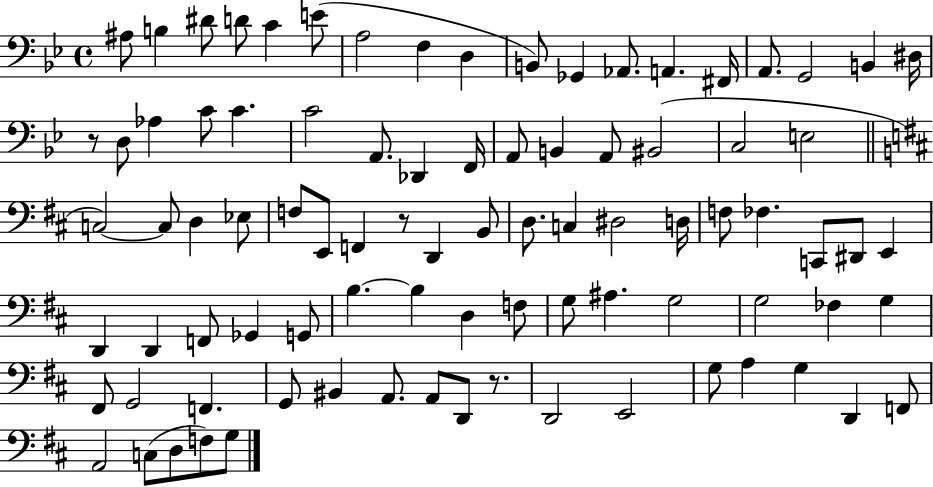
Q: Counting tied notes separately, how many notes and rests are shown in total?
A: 88